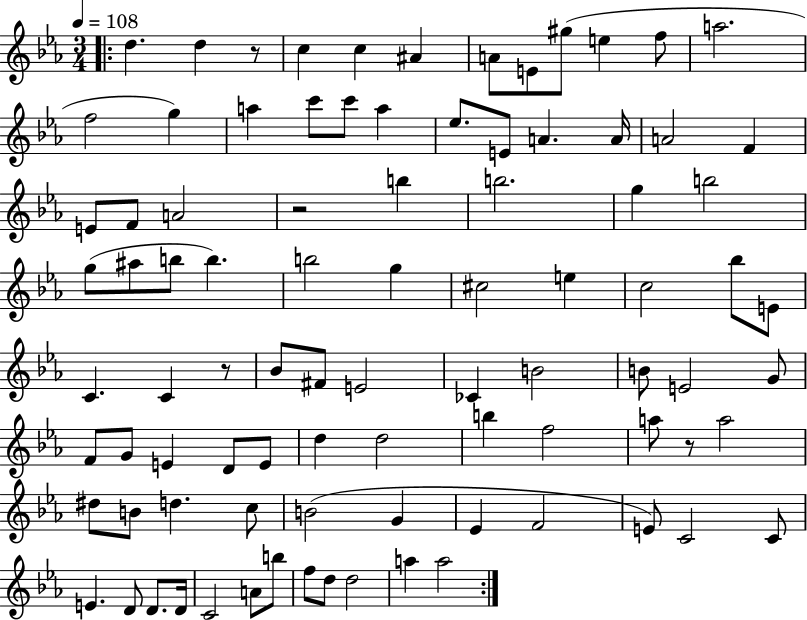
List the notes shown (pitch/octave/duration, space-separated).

D5/q. D5/q R/e C5/q C5/q A#4/q A4/e E4/e G#5/e E5/q F5/e A5/h. F5/h G5/q A5/q C6/e C6/e A5/q Eb5/e. E4/e A4/q. A4/s A4/h F4/q E4/e F4/e A4/h R/h B5/q B5/h. G5/q B5/h G5/e A#5/e B5/e B5/q. B5/h G5/q C#5/h E5/q C5/h Bb5/e E4/e C4/q. C4/q R/e Bb4/e F#4/e E4/h Cb4/q B4/h B4/e E4/h G4/e F4/e G4/e E4/q D4/e E4/e D5/q D5/h B5/q F5/h A5/e R/e A5/h D#5/e B4/e D5/q. C5/e B4/h G4/q Eb4/q F4/h E4/e C4/h C4/e E4/q. D4/e D4/e. D4/s C4/h A4/e B5/e F5/e D5/e D5/h A5/q A5/h